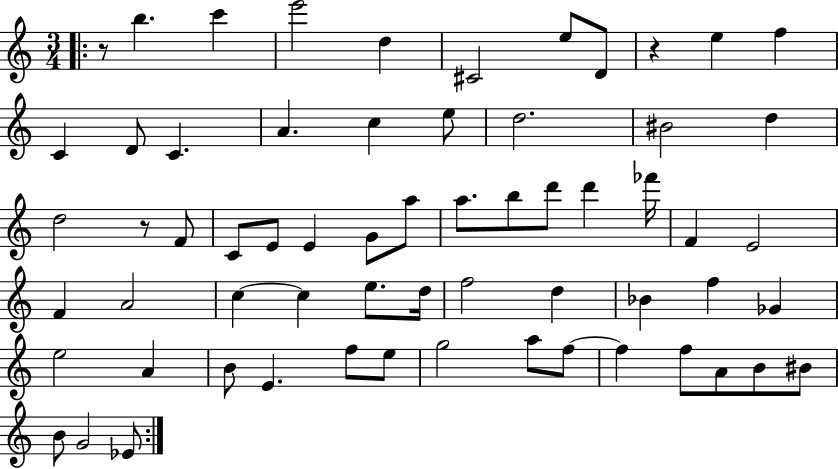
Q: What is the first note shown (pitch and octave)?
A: B5